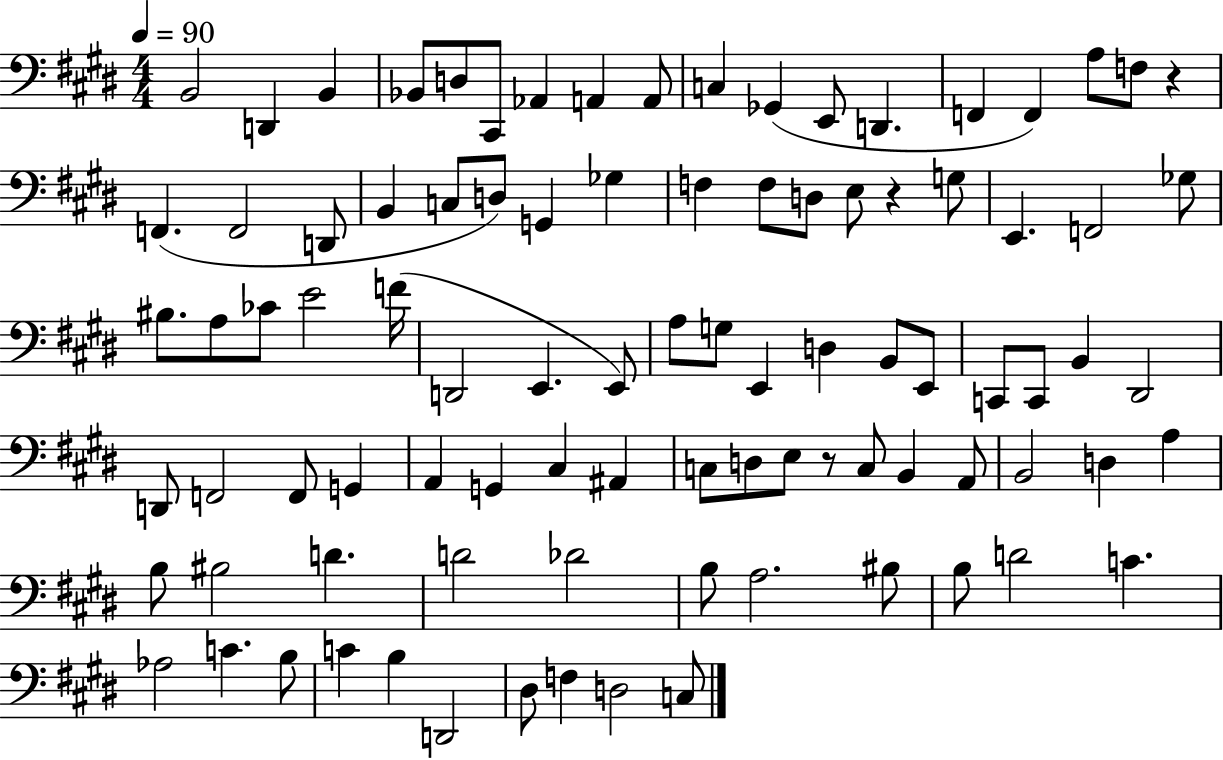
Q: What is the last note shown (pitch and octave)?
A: C3